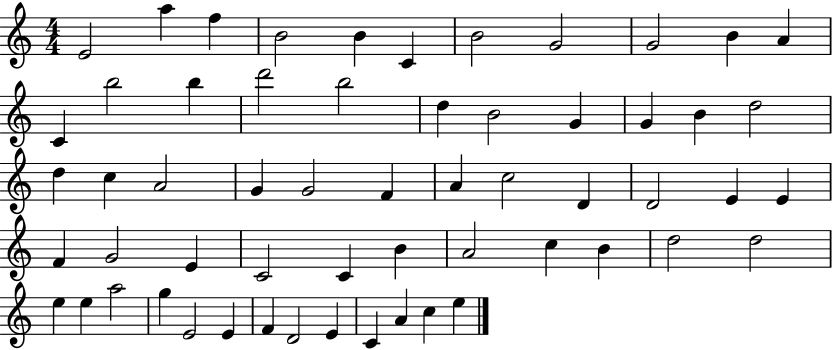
E4/h A5/q F5/q B4/h B4/q C4/q B4/h G4/h G4/h B4/q A4/q C4/q B5/h B5/q D6/h B5/h D5/q B4/h G4/q G4/q B4/q D5/h D5/q C5/q A4/h G4/q G4/h F4/q A4/q C5/h D4/q D4/h E4/q E4/q F4/q G4/h E4/q C4/h C4/q B4/q A4/h C5/q B4/q D5/h D5/h E5/q E5/q A5/h G5/q E4/h E4/q F4/q D4/h E4/q C4/q A4/q C5/q E5/q